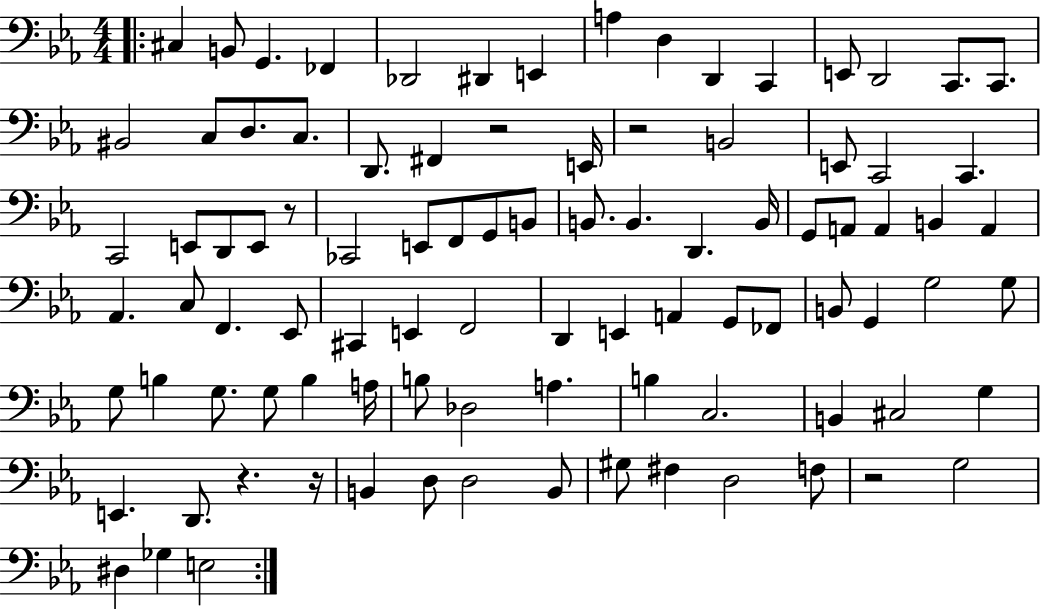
X:1
T:
M:4/4
L:1/8
K:Eb clef=bass
|: ^C,2 =B,, G,,3 _F,,2 | _D,,4 ^D,,2 =E,,2 | =A,2 D,2 D,,2 C,,2 | =E,, D,,4 C,,3/2 C,,3/2 |
^B,,4 C, D,3/2 C,3/2 | D,,3/2 ^F,,2 z4 =E,,/2 | z4 =B,,4 | =E,, C,,4 C,,3 |
C,,4 =E,, D,, =E,, z | _C,,4 =E,, F,, G,, =B,, | =B,,3/2 =B,,3 D,,3 =B,,/2 | G,, =A,, =A,,2 =B,,2 =A,,2 |
A,,3 C, F,,3 E,, | ^C,,2 =E,,2 F,,4 | D,,2 =E,,2 =A,,2 G,, _F,, | =B,, G,,2 G,4 G, |
G, =B,2 G,3/2 G, =B,2 =A,/2 | =B, _D,4 =A,3 | =B,2 C,6 | =B,,2 ^C,4 G,2 |
=E,,3 D,,3/2 z3 z/2 | =B,,2 D, D,4 =B,, | ^G, ^F,2 D,4 =F, | z4 G,4 |
^D,2 _G,2 =E,4 :|